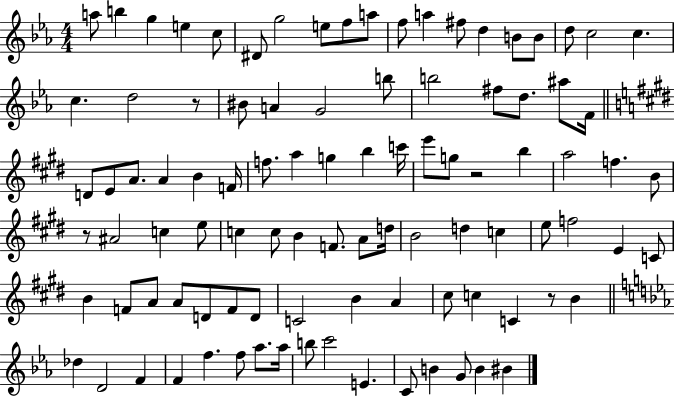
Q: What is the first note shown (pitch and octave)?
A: A5